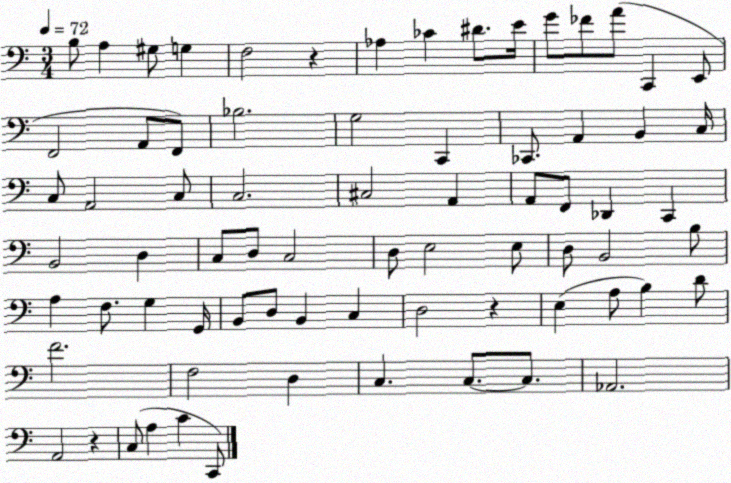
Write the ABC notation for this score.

X:1
T:
M:3/4
L:1/8
Q:1/4=72
K:C clef=bass
B, A,2 ^G, =G,2 | F,4 z2 | _A,2 _C2 ^D3/2 E/2 | G _F (A C,,2 E,, |
F,,4 A,, F,,) | _B,6 | G,4 C,,2 | _C,,3/2 A,,2 B,,2 =C,/2 |
C, A,,4 C, | C,6 | ^C,4 A,,2 | A,, F,, _D,,2 C,,2 |
B,,4 D,2 | C, D, C,4 | D, E,4 E, | D, B,,4 B, |
A,2 F,3/2 G,2 G,,/2 | B,, D, B,,2 C,2 | D,4 z2 | (E,2 A, B,2) D |
F6 | F,4 D,2 | C,3 C,3/2- C,3/2 | _A,,6 |
A,,4 z2 | (C, A,2 C2 C,,) |]